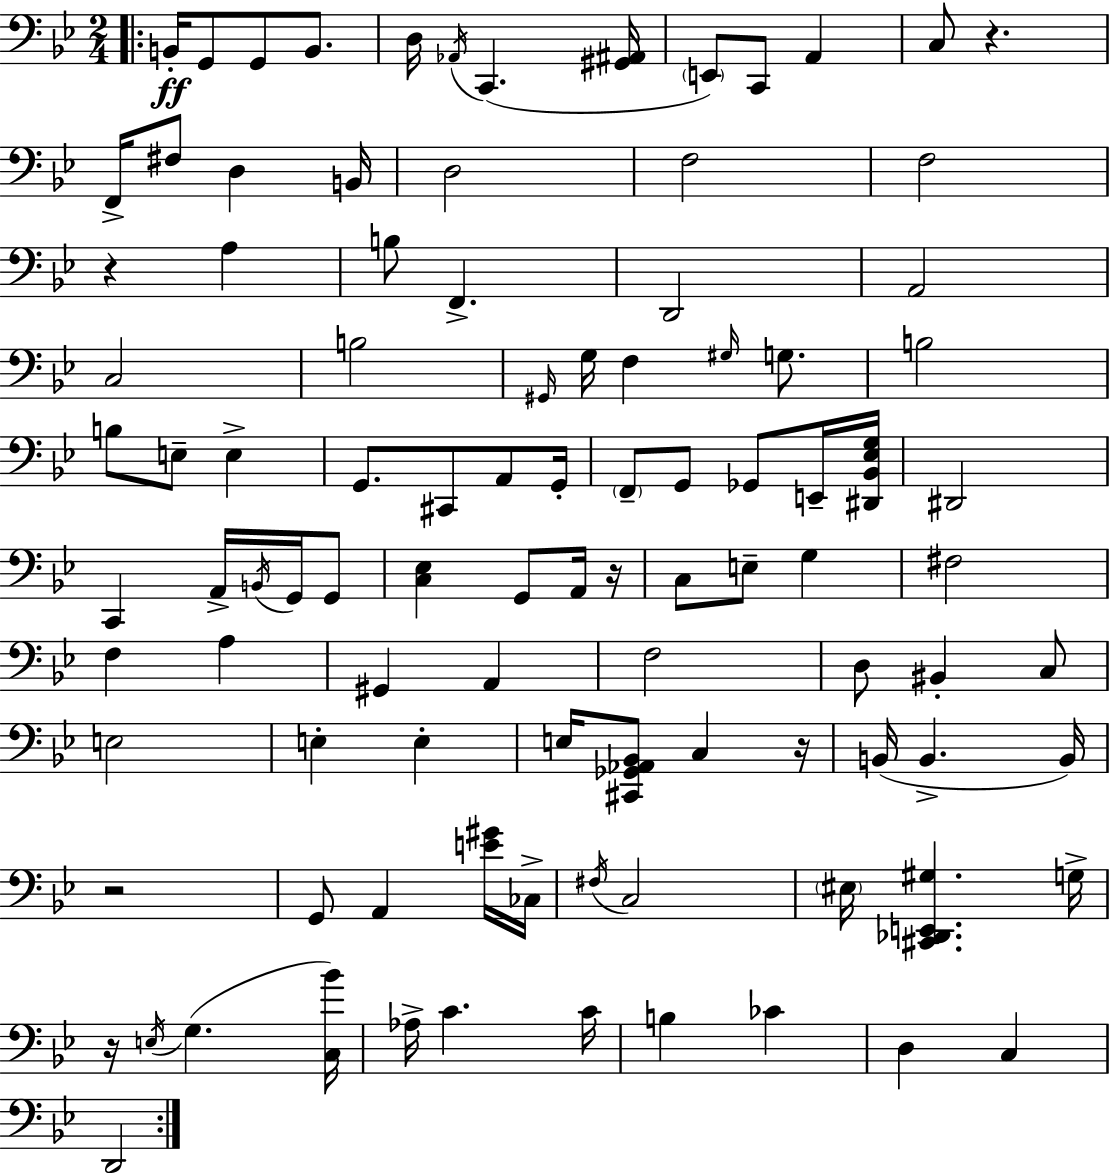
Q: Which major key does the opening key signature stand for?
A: Bb major